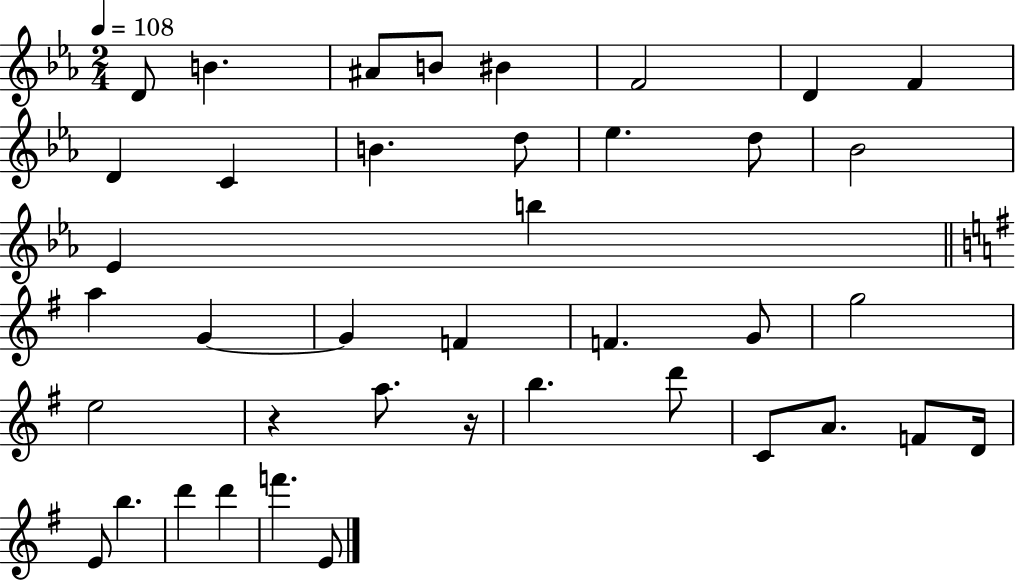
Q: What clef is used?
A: treble